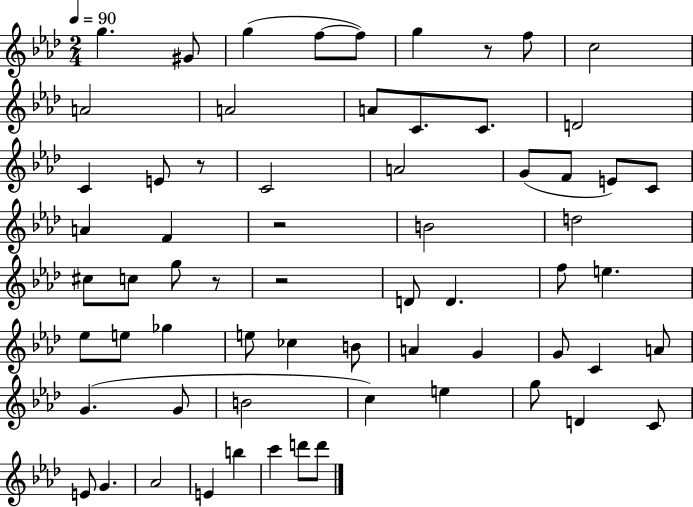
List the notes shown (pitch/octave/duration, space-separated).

G5/q. G#4/e G5/q F5/e F5/e G5/q R/e F5/e C5/h A4/h A4/h A4/e C4/e. C4/e. D4/h C4/q E4/e R/e C4/h A4/h G4/e F4/e E4/e C4/e A4/q F4/q R/h B4/h D5/h C#5/e C5/e G5/e R/e R/h D4/e D4/q. F5/e E5/q. Eb5/e E5/e Gb5/q E5/e Cb5/q B4/e A4/q G4/q G4/e C4/q A4/e G4/q. G4/e B4/h C5/q E5/q G5/e D4/q C4/e E4/e G4/q. Ab4/h E4/q B5/q C6/q D6/e D6/e